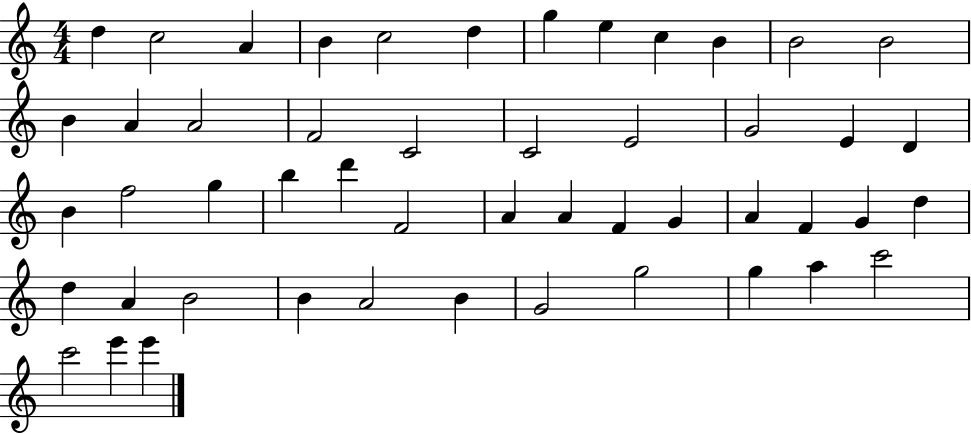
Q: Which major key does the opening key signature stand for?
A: C major